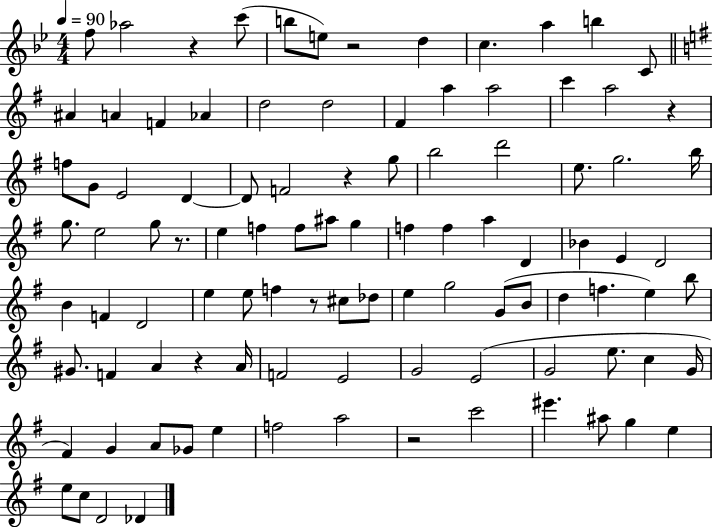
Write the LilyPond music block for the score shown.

{
  \clef treble
  \numericTimeSignature
  \time 4/4
  \key bes \major
  \tempo 4 = 90
  f''8 aes''2 r4 c'''8( | b''8 e''8) r2 d''4 | c''4. a''4 b''4 c'8 | \bar "||" \break \key g \major ais'4 a'4 f'4 aes'4 | d''2 d''2 | fis'4 a''4 a''2 | c'''4 a''2 r4 | \break f''8 g'8 e'2 d'4~ | d'8 f'2 r4 g''8 | b''2 d'''2 | e''8. g''2. b''16 | \break g''8. e''2 g''8 r8. | e''4 f''4 f''8 ais''8 g''4 | f''4 f''4 a''4 d'4 | bes'4 e'4 d'2 | \break b'4 f'4 d'2 | e''4 e''8 f''4 r8 cis''8 des''8 | e''4 g''2 g'8( b'8 | d''4 f''4. e''4) b''8 | \break gis'8. f'4 a'4 r4 a'16 | f'2 e'2 | g'2 e'2( | g'2 e''8. c''4 g'16 | \break fis'4) g'4 a'8 ges'8 e''4 | f''2 a''2 | r2 c'''2 | eis'''4. ais''8 g''4 e''4 | \break e''8 c''8 d'2 des'4 | \bar "|."
}